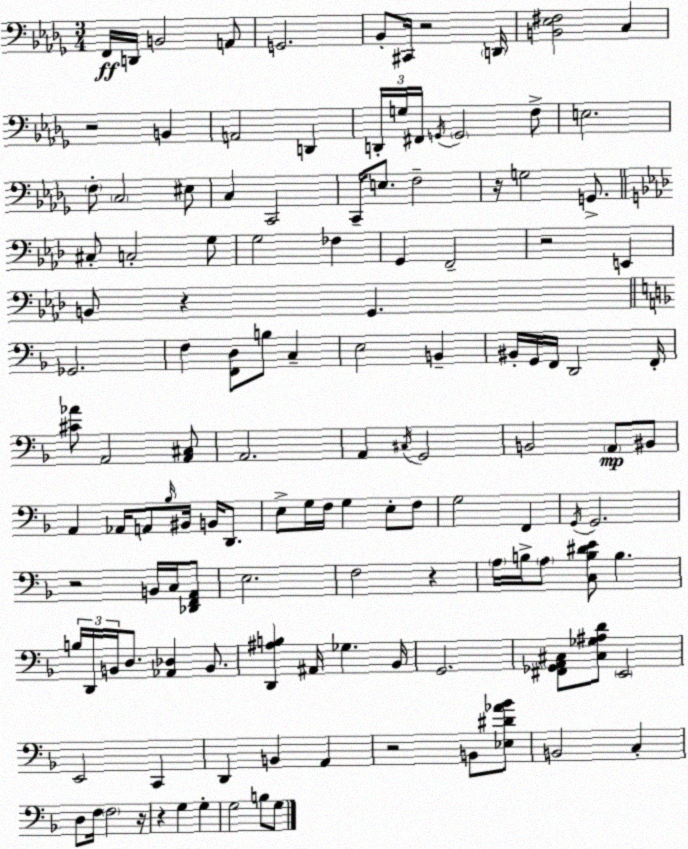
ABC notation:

X:1
T:
M:3/4
L:1/8
K:Bbm clef=bass
!ff!F,,/2 =D,,/2 =B,,4 =A,, | =G,,6 | .B,, ^C,,/2 z4 =D,,/2 | [=B,,E,^F,]4 C,2 |
z4 =B,,2 | =A,,4 =D,,2 | (3.=D,,/2 =G,/2 ^F,,/2 {/=G,,/2} =G,,4 !accent!=F, | =E,6 |
.F, C,4 ^E, | C,2 C,,4 | !tenuto!C,,/2 =E,3/2 !tenuto!F,4 | z/2 =G,4 !accent!=G,,3/2 ||
K:Ab clef=bass
.^C, .=C,4 G, | G,4 _F,2 | G,,2 !tenuto!F,,4 | z4 =E,,2 |
=B,, z2 G,,3 ||
K:F clef=bass
_G,,6 | F,2 [F,,D,] =B, !tenuto!C,2 | E,4 !tenuto!=B,,2 | .^B,,/2 G,,/2 F,,/2 D,,4 .F,,/2 |
[^C_A] =A,,4 [=A,,^C,] | A,,6 | A,,2 {/^C,/2} G,,4 | =B,,4 !mp!A,, ^B,, |
A,,2 _A,,/2 =A,, {B,/2} ^B,,/2 =B,,/2 D,,3/2 | !accent!E, G,/2 F,/2 G,2 .E, F, | G,4 F,,2 | {/G,,/2} G,,6 |
z4 =B,,/2 C,/2 [_D,,F,,A,,] | E,6 | F,4 z2 | A,/2 !accent!=B,/2 A, [C,=B,^DE] =B,3 |
(3=B,/2 D,,/2 =B,,/2 D,3/2 [_A,,_D,]2 =B,,3/2 | [D,,^A,=B,]2 ^A,,/2 _G,3 _B,,/2 | G,,6 | [^F,,_G,,A,,^C,] [^C,_G,^A,D] E,,4 |
E,,4 C,,2 | D,,2 =B,,2 A,,2 | z4 =B,, [_E,^D_A_B] | =B,,4 .C,2 |
D, F,/2 F,4 z/2 | z2 G,2 .G,2 | G,4 =B, G, |]